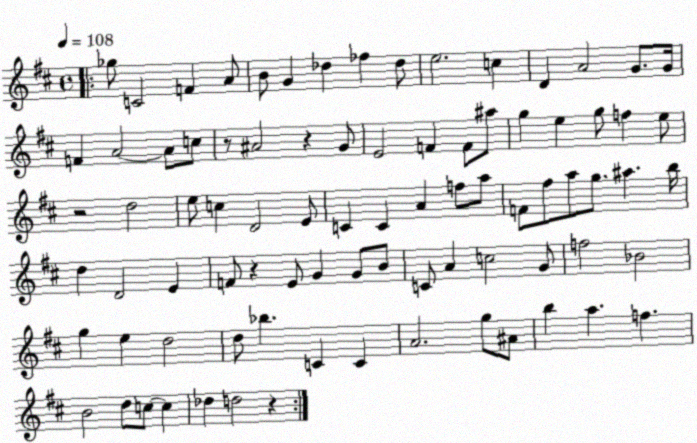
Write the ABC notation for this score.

X:1
T:
M:C
L:1/8
Q:1/4=108
K:D
|: _g =C4 =F2 A | B G2 _d2 _f2 _d | e6 =c2 | D2 A4 G3/2 G/2 |
=F2 A4- A =c | z ^A4 z2 G | E4 =F2 =F ^a | g2 e2 g =f2 e |
z4 d4 | e =c2 D4 E | =C2 =C2 A2 =f a | =F ^f a g3/2 ^a3 b/2 |
d2 D4 E2 | =F z2 E G2 G B | =C A2 =c4 G | =f4 _B4 |
g2 e2 d4 | d _b3 =C2 =C2 | A6 g ^A | b2 a3 =f3 |
B4 d =c- =c2 | _d2 =d4 z2 :|